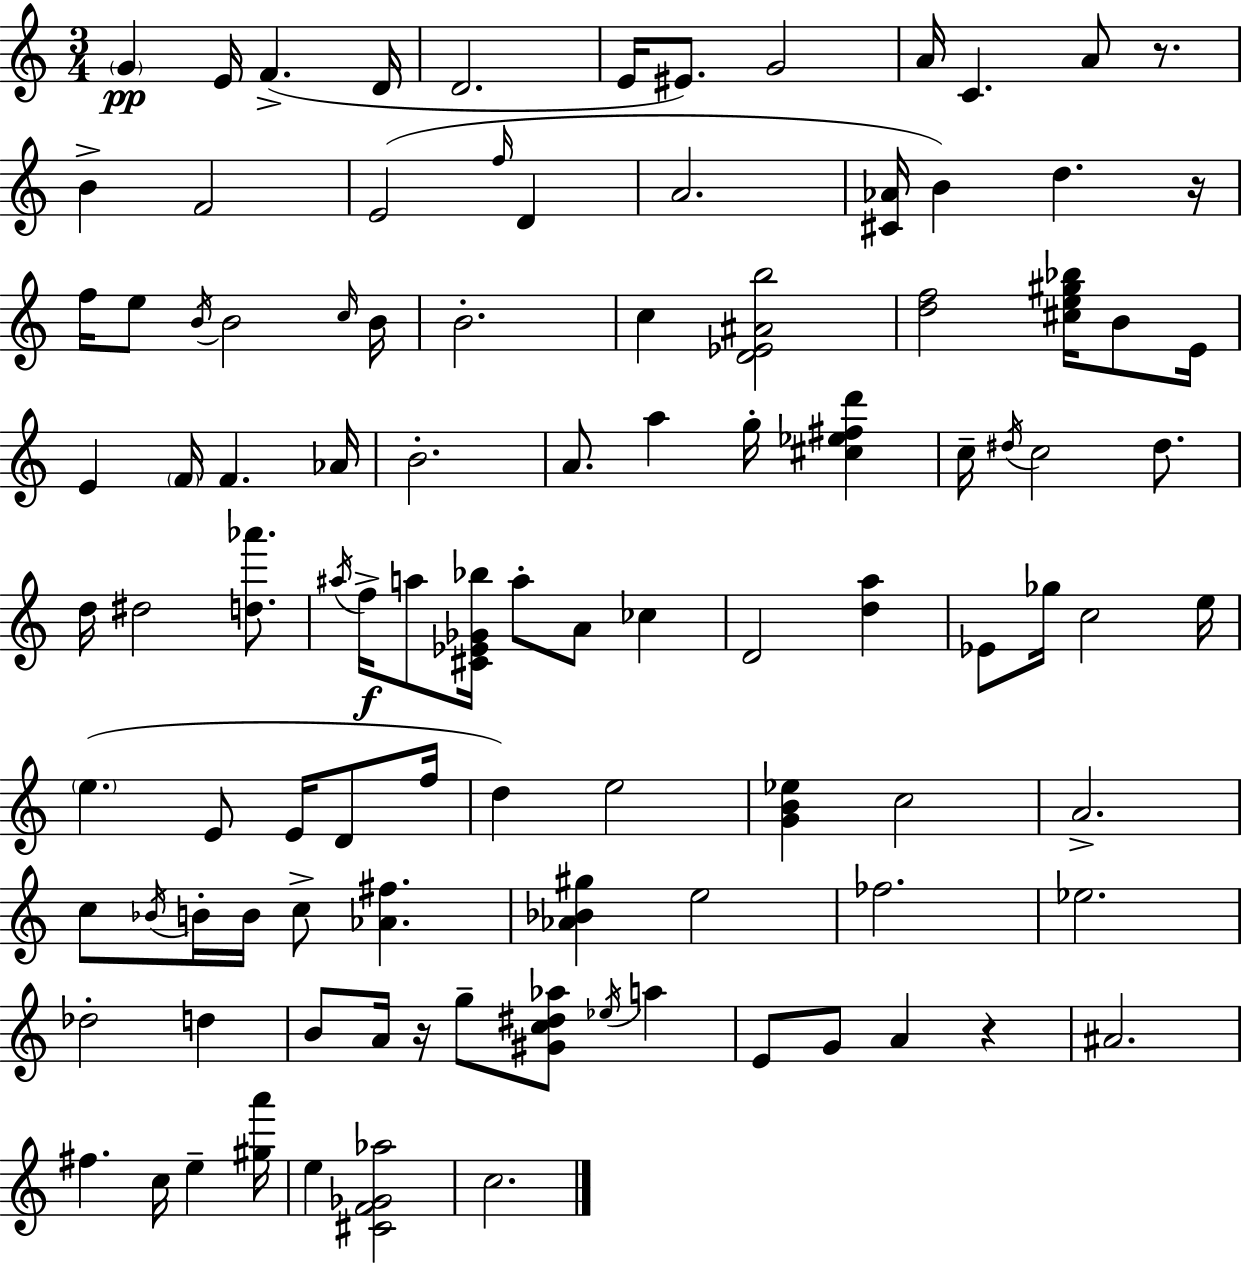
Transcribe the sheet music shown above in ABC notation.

X:1
T:
M:3/4
L:1/8
K:Am
!pp!G2 E/2 (!accent!F3 D/2 | D6 | E/2 ^E3/2) G4 | A/2 C3 A z3/2 |
!accent!B2 F4 | (E4 {f/2} D2 | A6 | [^C_A]/2 B2) d3 z/2 |
f/2 e {/B/2} B4 {c/2} B/2 | .B6 | c2 [D_E^Ab]4 | [df]4 [^ce^g_b]/2 =B E/2 |
E2 F/2 F3 _A/2 | .B6 | A3/2 a2 .g/2 [^c_e^fd']2 | !tenuto!c/2 {/^d/2} c4 ^d3/2 |
d/2 ^d4 [=d_a']3/2 | {/^a/2} !f!!accent!f/2 =a [^C_E_G_b]/2 .=a =A _c2 | D4 [da]2 | _E _g/2 c4 =e/2 |
(e3 E E/2 D f/2 | d2) e4 | [GB_e]2 c4 | !accent!A6 |
c {/_B/2} .=B/2 =B/2 !accent!c [_A^f]3 | [_A_B^g]2 e4 | _f6 | _e6 |
._d4 =d2 | B A/2 z/2 !tenuto!g [^Gc^d_a] {/_e/2} =a2 | E G A2 z2 | ^A6 |
^f3 c/2 !tenuto!e2 [^ga']/2 | e2 [^CF_G_a]4 | c6 |]